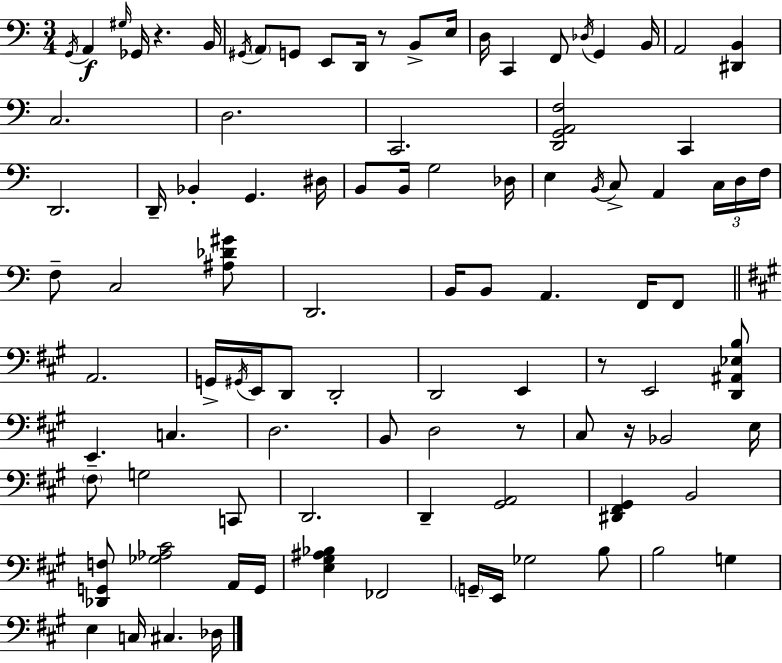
{
  \clef bass
  \numericTimeSignature
  \time 3/4
  \key c \major
  \acciaccatura { g,16 }\f a,4 \grace { gis16 } ges,16 r4. b,16 | \acciaccatura { gis,16 } \parenthesize a,8 g,8 e,8 d,16 r8 b,8-> e16 | d16 c,4 f,8 \acciaccatura { des16 } g,4 b,16 | a,2 <dis, b,>4 | \break c2. | d2. | c,2. | <d, g, a, f>2 c,4 | \break d,2. | d,16-- bes,4-. g,4. dis16 | b,8 b,16 g2 des16 | e4 \acciaccatura { b,16 } c8-> a,4 \tuplet 3/2 { c16 d16 f16 } | \break f8-- c2 <ais des' gis'>8 | d,2. | b,16 b,8 a,4. f,16 f,8 | \bar "||" \break \key a \major a,2. | g,16-> \acciaccatura { gis,16 } e,16 d,8 d,2-. | d,2 e,4 | r8 e,2 <d, ais, ees b>8 | \break e,4. c4. | d2. | b,8 d2 r8 | cis8 r16 bes,2 e16 | \break \parenthesize fis8-- g2 c,8 | d,2. | d,4-- <gis, a,>2 | <dis, fis, gis,>4 b,2 | \break <des, g, f>8 <ges aes cis'>2 a,16 g,16 | <e gis ais bes>4 fes,2 | \parenthesize g,16-- e,16 ges2 b8 | b2 g4 | \break e4 c16 cis4. des16 | \bar "|."
}